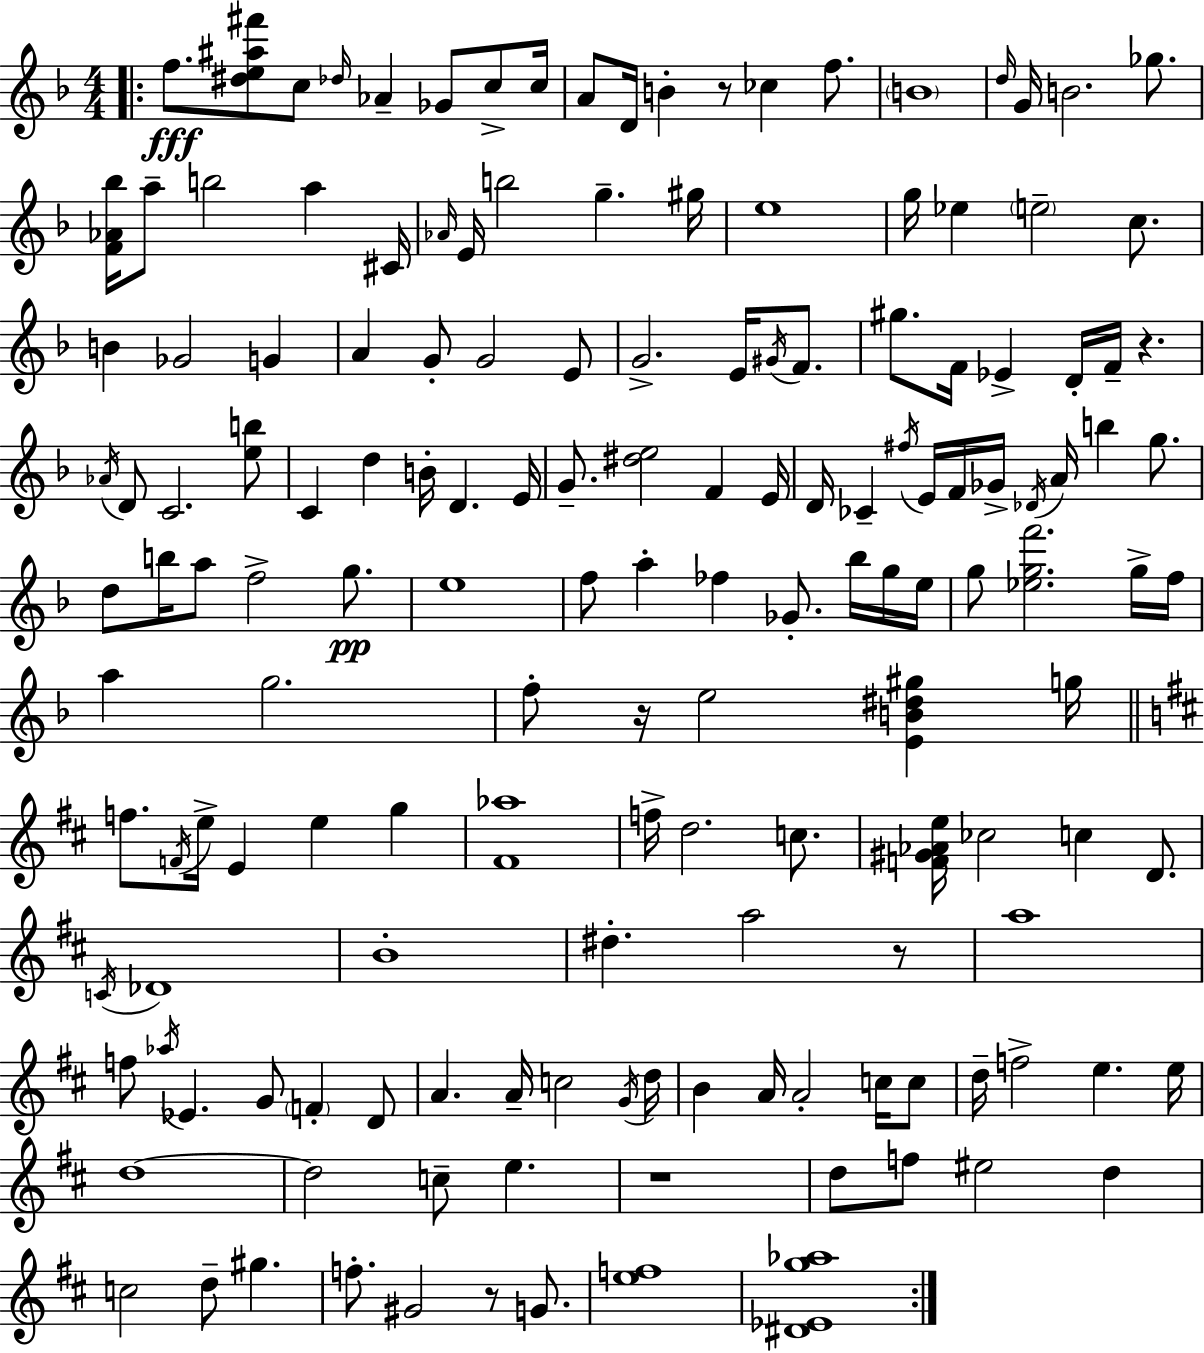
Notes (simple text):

F5/e. [D#5,E5,A#5,F#6]/e C5/e {Db5/s} Ab4/q Gb4/e C5/e C5/s A4/e D4/s B4/q R/e Cb5/q F5/e. B4/w {D5/s} G4/s B4/h. Gb5/e. [F4,Ab4,Bb5]/s A5/e B5/h A5/q C#4/s {Ab4/s} E4/s B5/h G5/q. G#5/s E5/w G5/s Eb5/q E5/h C5/e. B4/q Gb4/h G4/q A4/q G4/e G4/h E4/e G4/h. E4/s {G#4/s} F4/e. G#5/e. F4/s Eb4/q D4/s F4/s R/q. {Ab4/s} D4/e C4/h. [E5,B5]/e C4/q D5/q B4/s D4/q. E4/s G4/e. [D#5,E5]/h F4/q E4/s D4/s Cb4/q {F#5/s} E4/s F4/s Gb4/s {Db4/s} A4/s B5/q G5/e. D5/e B5/s A5/e F5/h G5/e. E5/w F5/e A5/q Fb5/q Gb4/e. Bb5/s G5/s E5/s G5/e [Eb5,G5,F6]/h. G5/s F5/s A5/q G5/h. F5/e R/s E5/h [E4,B4,D#5,G#5]/q G5/s F5/e. {F4/s} E5/s E4/q E5/q G5/q [F#4,Ab5]/w F5/s D5/h. C5/e. [F4,G#4,Ab4,E5]/s Cb5/h C5/q D4/e. {C4/s} Db4/w B4/w D#5/q. A5/h R/e A5/w F5/e {Ab5/s} Eb4/q. G4/e F4/q D4/e A4/q. A4/s C5/h {G4/s} D5/s B4/q A4/s A4/h C5/s C5/e D5/s F5/h E5/q. E5/s D5/w D5/h C5/e E5/q. R/w D5/e F5/e E#5/h D5/q C5/h D5/e G#5/q. F5/e. G#4/h R/e G4/e. [E5,F5]/w [D#4,Eb4,G5,Ab5]/w